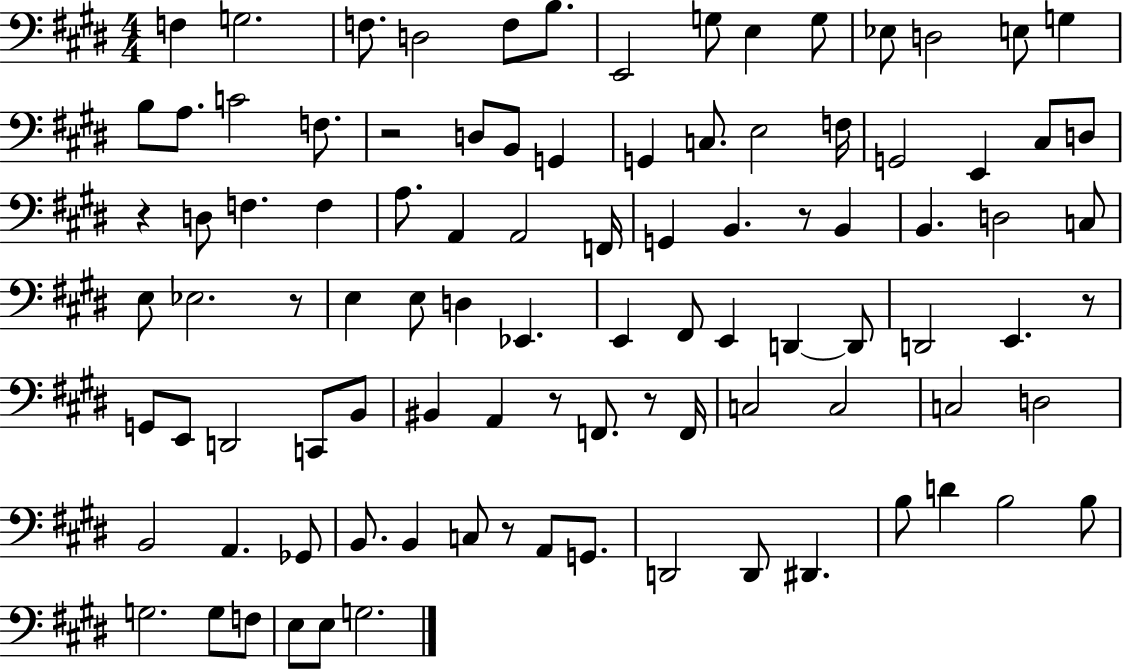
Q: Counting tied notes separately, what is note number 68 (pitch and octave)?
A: D3